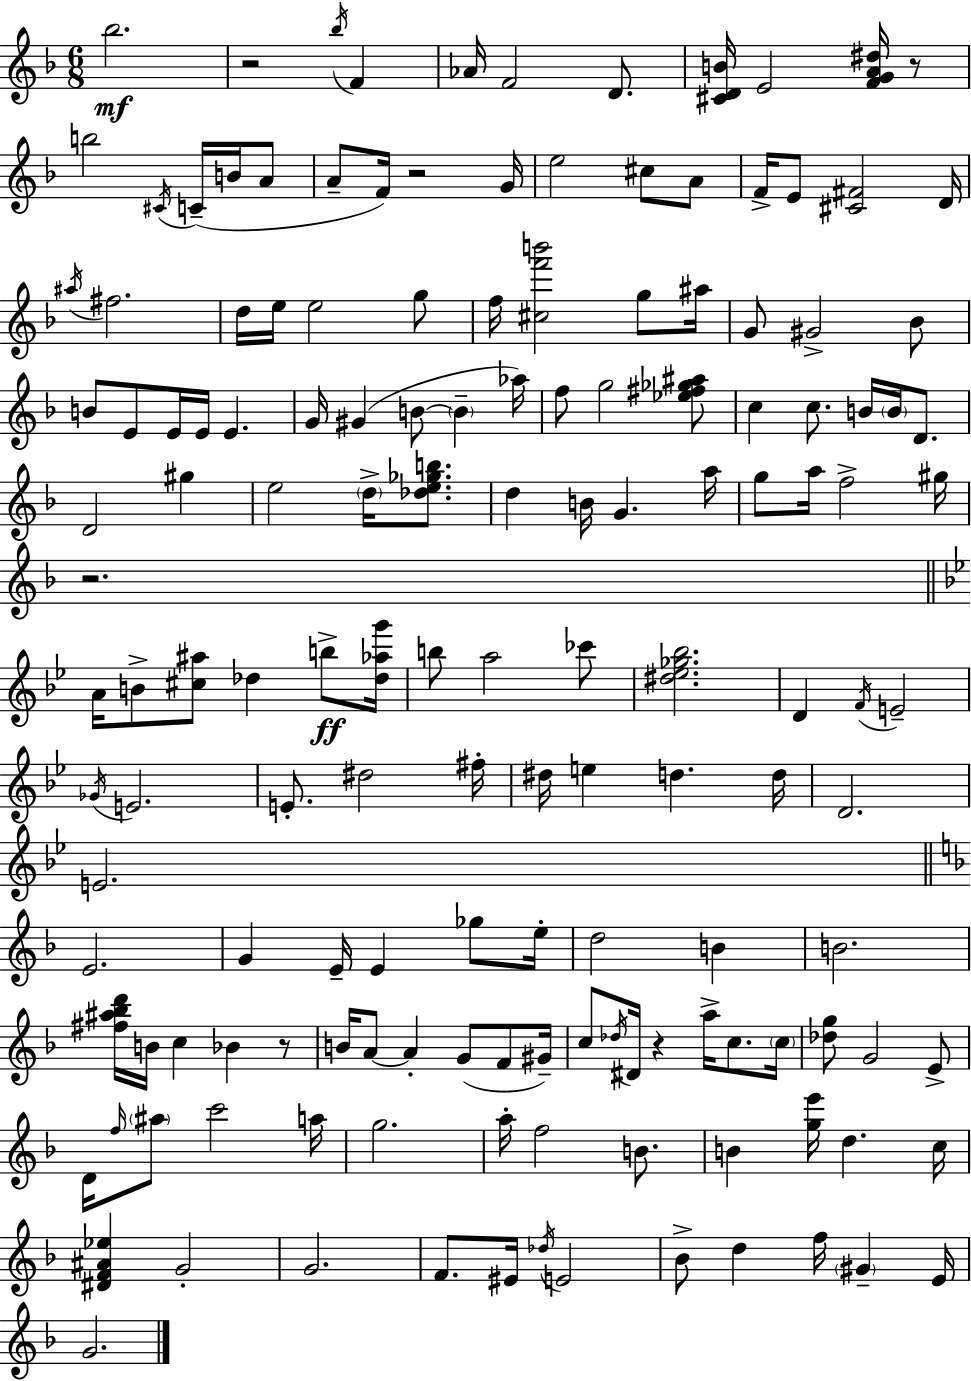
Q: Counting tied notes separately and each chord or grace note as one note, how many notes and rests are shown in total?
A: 152